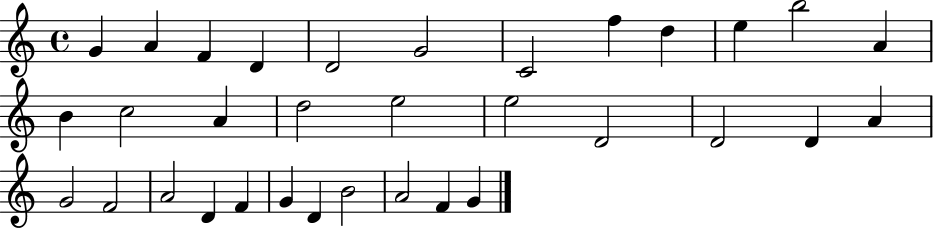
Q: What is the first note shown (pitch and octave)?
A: G4